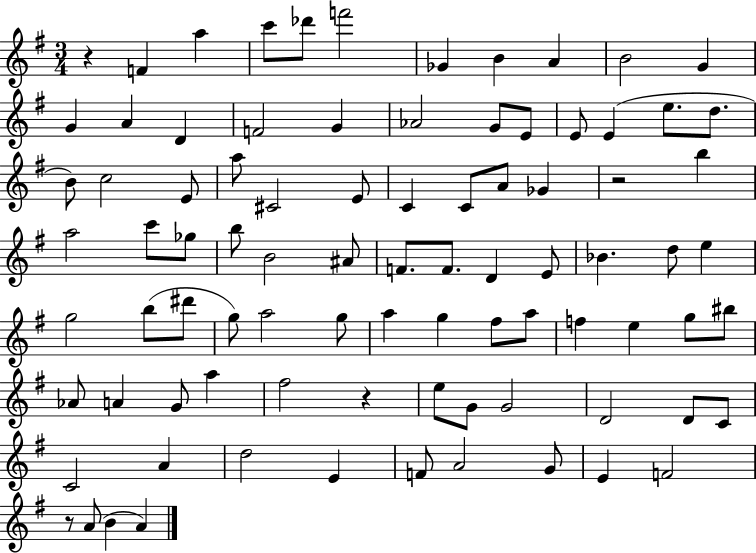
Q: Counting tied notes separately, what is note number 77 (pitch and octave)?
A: A4